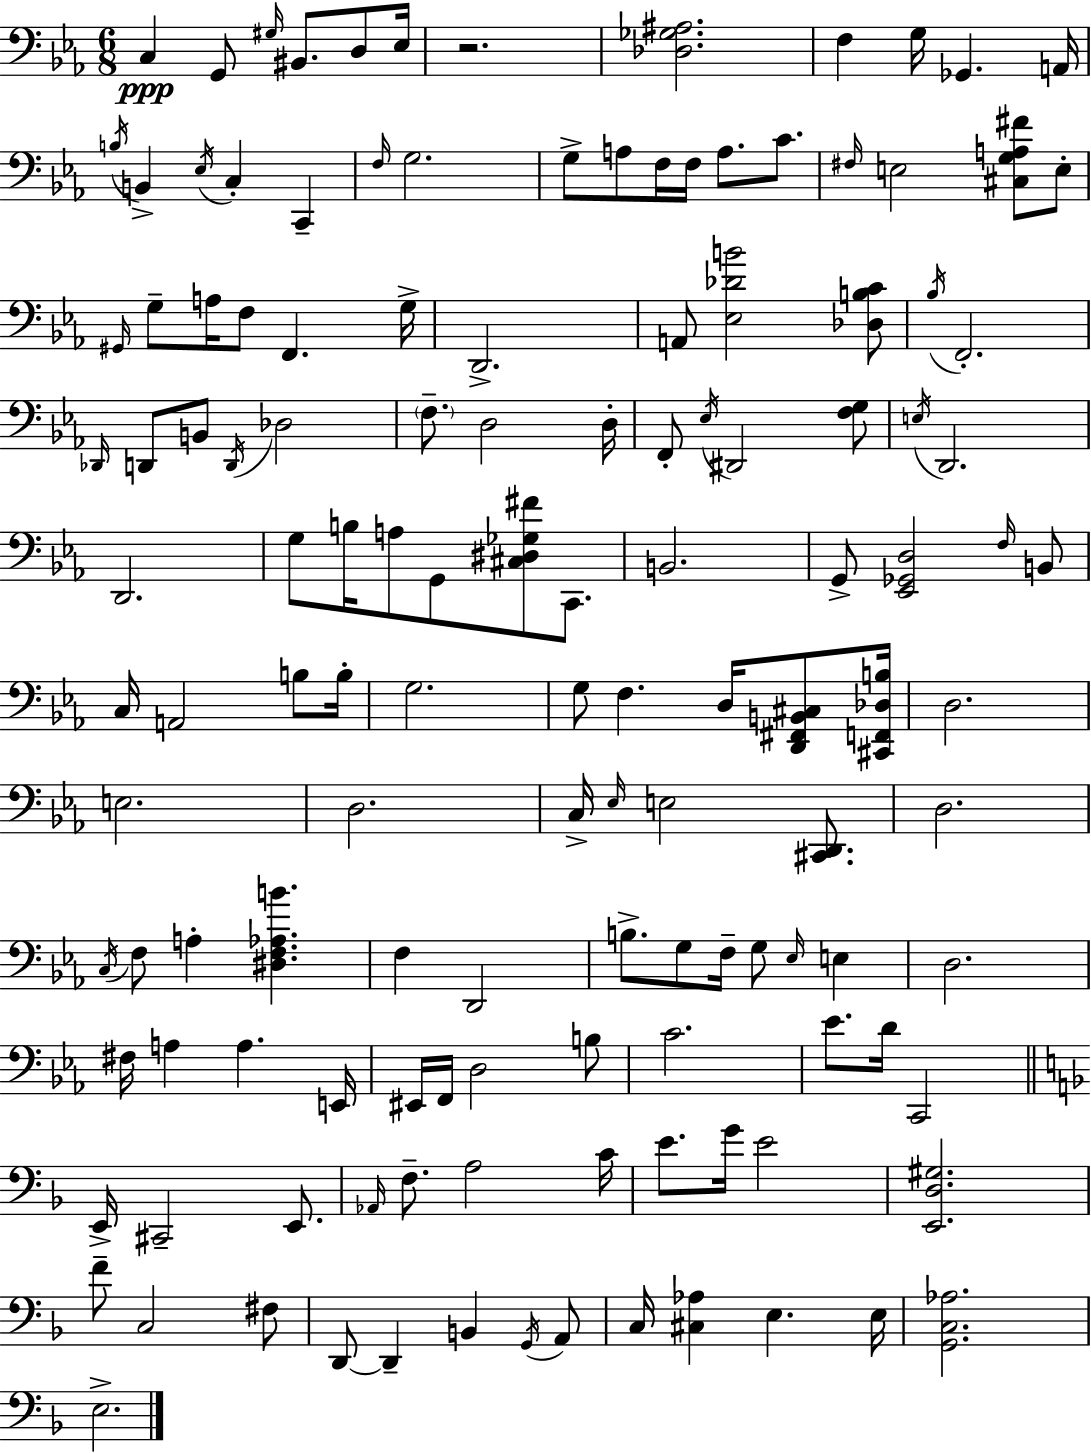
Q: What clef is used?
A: bass